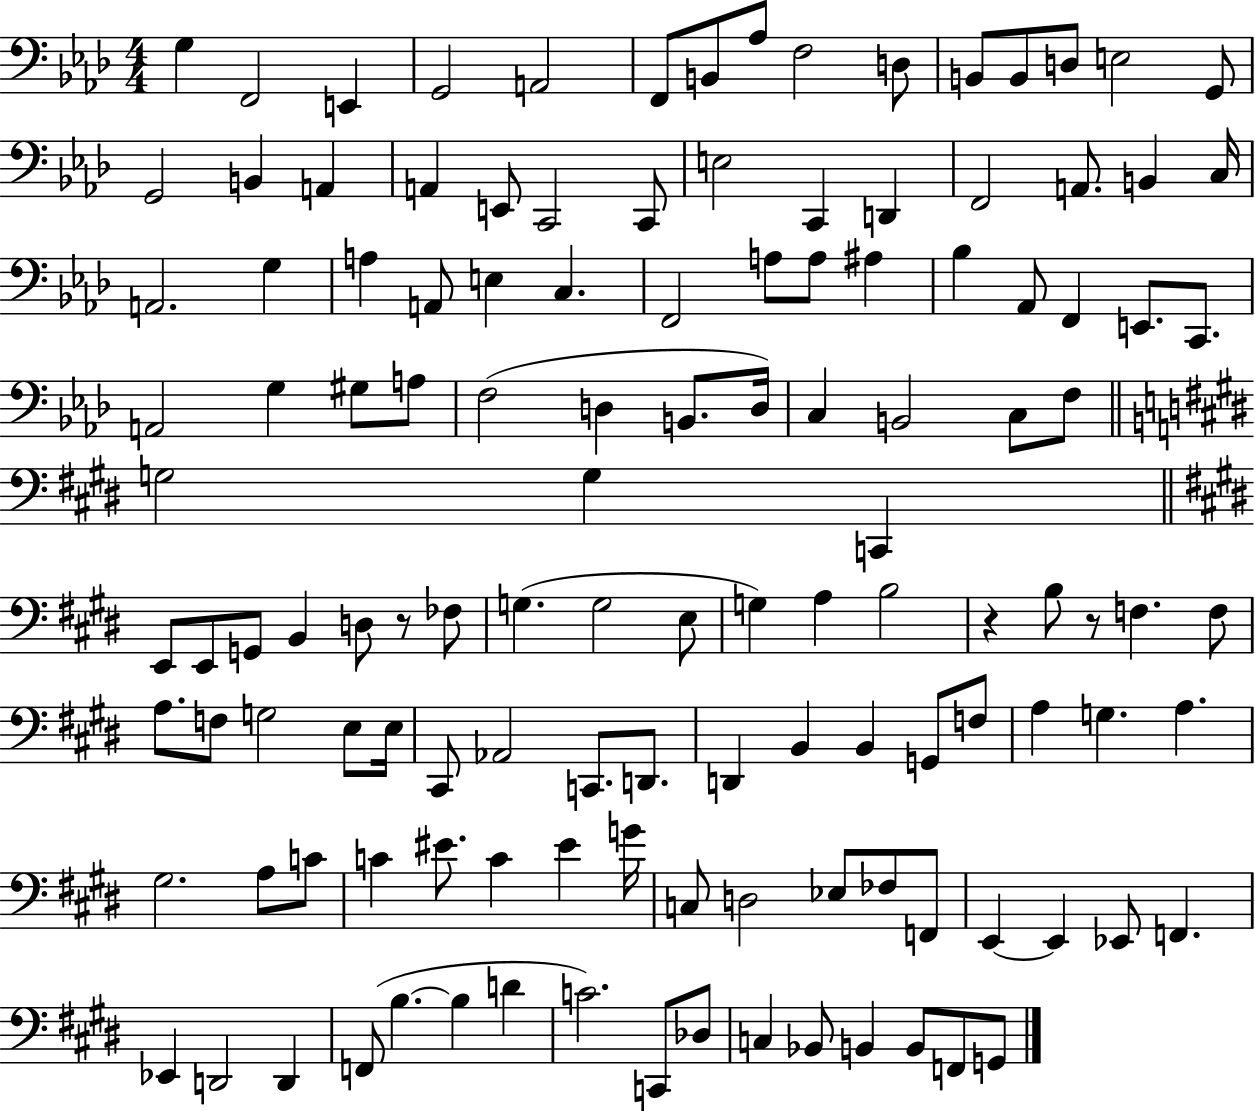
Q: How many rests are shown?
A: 3